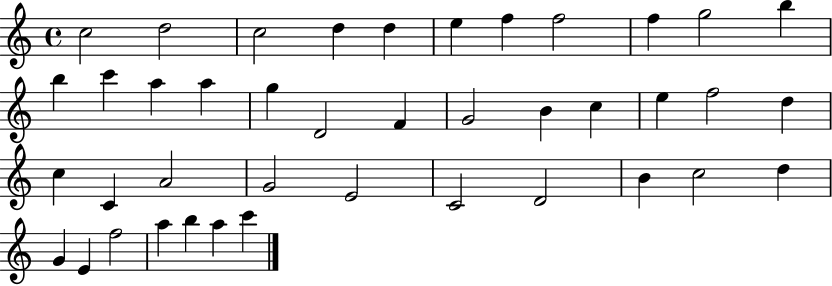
C5/h D5/h C5/h D5/q D5/q E5/q F5/q F5/h F5/q G5/h B5/q B5/q C6/q A5/q A5/q G5/q D4/h F4/q G4/h B4/q C5/q E5/q F5/h D5/q C5/q C4/q A4/h G4/h E4/h C4/h D4/h B4/q C5/h D5/q G4/q E4/q F5/h A5/q B5/q A5/q C6/q